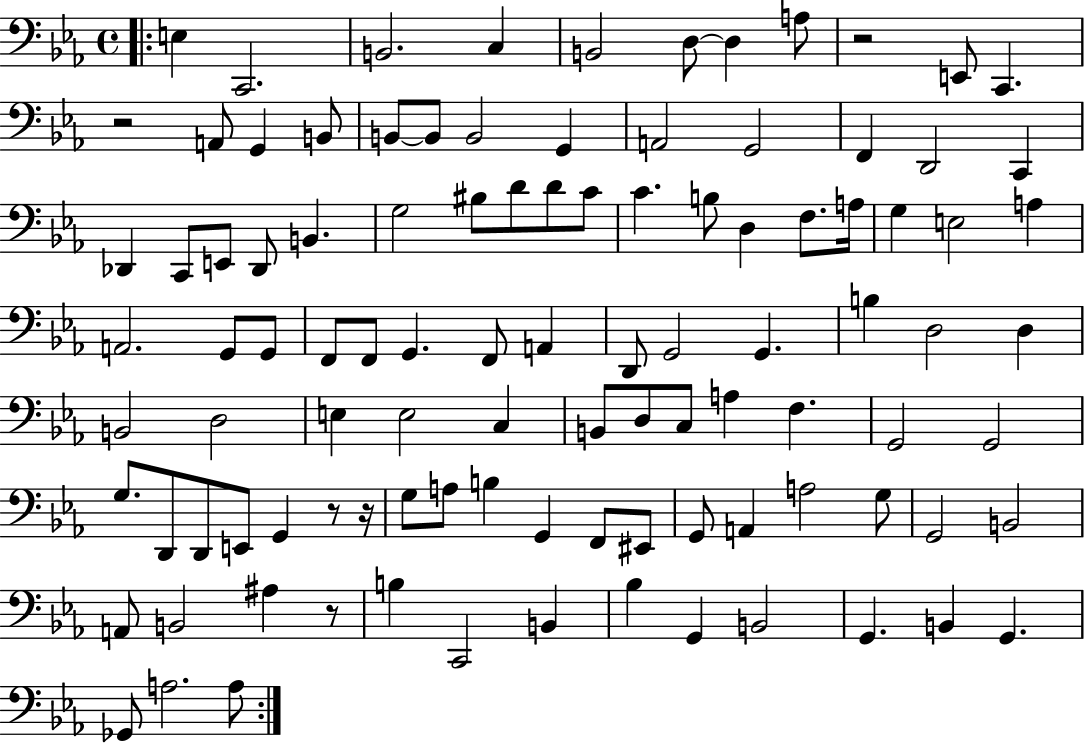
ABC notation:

X:1
T:
M:C
L:1/8
K:Eb clef=bass
|: =E,2 C,,6 | =B,,6 C,2 | =B,,4 D,- D,2 =A, | z4 =E,, C,,3 |
z4 =A,, G,,2 =B,, | =B,,- =B,, =B,,4 G,,2 | =A,,4 G,,4 | F,,2 D,,4 C,,2 |
_D,,2 C,, =E,, _D,, =B,,3 | G,4 ^B, D D C | C3 =B, D,2 F,3/2 =A,/2 | G,2 =E,4 =A,2 |
=A,,6 G,, G,, | F,, F,, G,,3 F,, =A,,2 | D,, G,,4 G,,3 | =B,2 D,4 D,2 |
=B,,4 D,4 | =E,2 =E,4 C,2 | =B,, D, C, =A,2 F,3 | G,,4 G,,4 |
G,3/2 D,, D,, =E,, G,,2 z z/2 | G, =A, =B,2 G,,2 F,, ^E,, | G,, =A,,2 =A,4 G, | G,,4 =B,,4 |
=A,, =B,,4 ^A,2 z | =B,2 C,,4 =B,,2 | B,2 G,,2 =B,,4 | G,,3 =B,,2 G,,3 |
_G,, =A,6 =A, :|